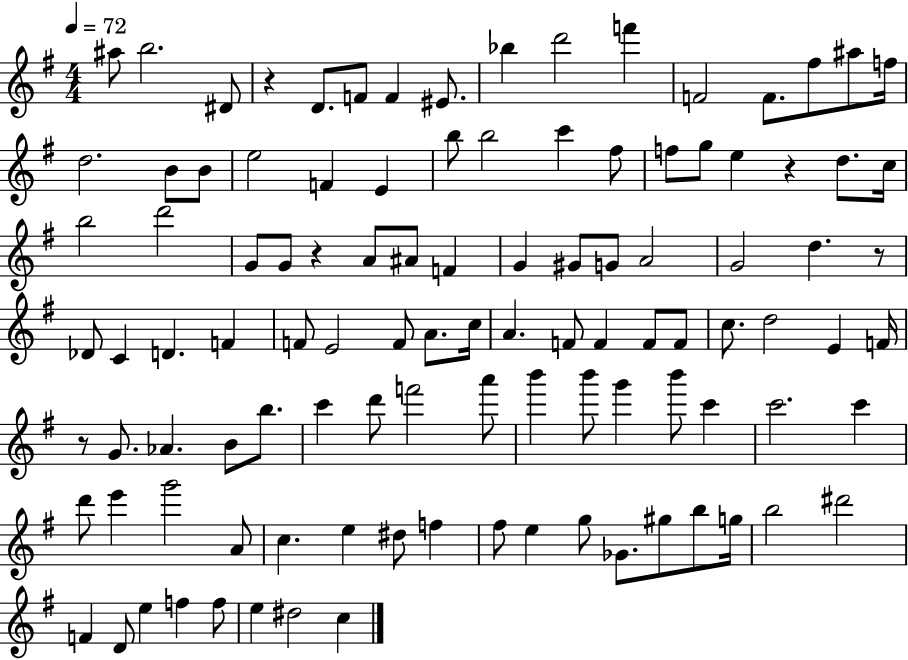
{
  \clef treble
  \numericTimeSignature
  \time 4/4
  \key g \major
  \tempo 4 = 72
  ais''8 b''2. dis'8 | r4 d'8. f'8 f'4 eis'8. | bes''4 d'''2 f'''4 | f'2 f'8. fis''8 ais''8 f''16 | \break d''2. b'8 b'8 | e''2 f'4 e'4 | b''8 b''2 c'''4 fis''8 | f''8 g''8 e''4 r4 d''8. c''16 | \break b''2 d'''2 | g'8 g'8 r4 a'8 ais'8 f'4 | g'4 gis'8 g'8 a'2 | g'2 d''4. r8 | \break des'8 c'4 d'4. f'4 | f'8 e'2 f'8 a'8. c''16 | a'4. f'8 f'4 f'8 f'8 | c''8. d''2 e'4 f'16 | \break r8 g'8. aes'4. b'8 b''8. | c'''4 d'''8 f'''2 a'''8 | b'''4 b'''8 g'''4 b'''8 c'''4 | c'''2. c'''4 | \break d'''8 e'''4 g'''2 a'8 | c''4. e''4 dis''8 f''4 | fis''8 e''4 g''8 ges'8. gis''8 b''8 g''16 | b''2 dis'''2 | \break f'4 d'8 e''4 f''4 f''8 | e''4 dis''2 c''4 | \bar "|."
}